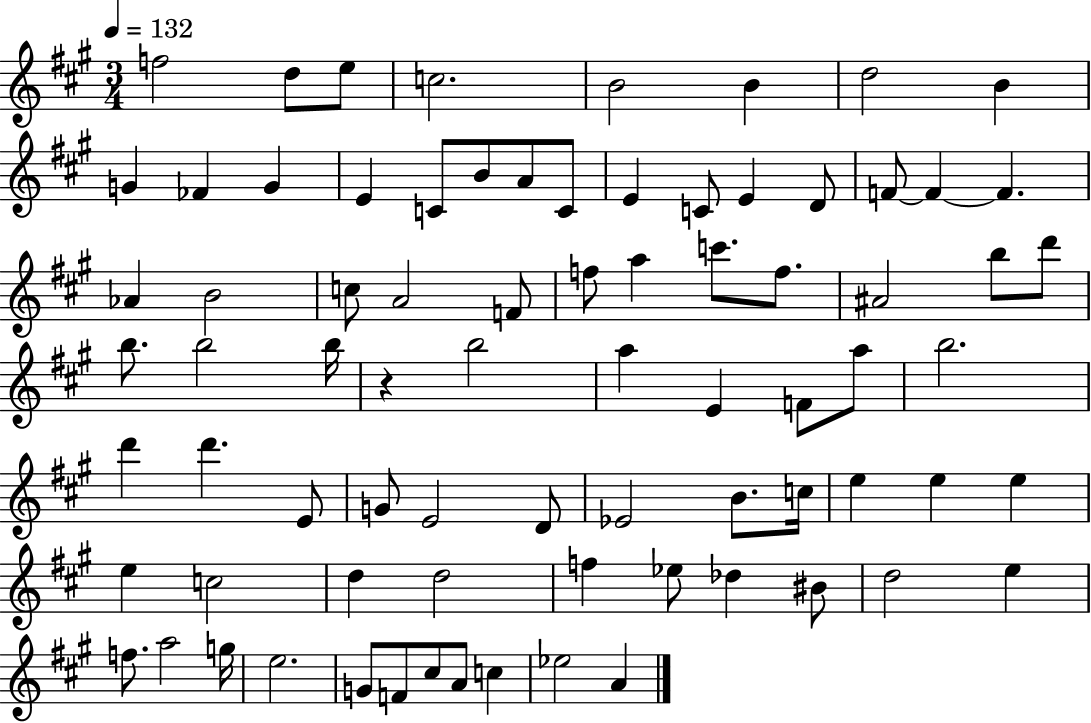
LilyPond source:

{
  \clef treble
  \numericTimeSignature
  \time 3/4
  \key a \major
  \tempo 4 = 132
  f''2 d''8 e''8 | c''2. | b'2 b'4 | d''2 b'4 | \break g'4 fes'4 g'4 | e'4 c'8 b'8 a'8 c'8 | e'4 c'8 e'4 d'8 | f'8~ f'4~ f'4. | \break aes'4 b'2 | c''8 a'2 f'8 | f''8 a''4 c'''8. f''8. | ais'2 b''8 d'''8 | \break b''8. b''2 b''16 | r4 b''2 | a''4 e'4 f'8 a''8 | b''2. | \break d'''4 d'''4. e'8 | g'8 e'2 d'8 | ees'2 b'8. c''16 | e''4 e''4 e''4 | \break e''4 c''2 | d''4 d''2 | f''4 ees''8 des''4 bis'8 | d''2 e''4 | \break f''8. a''2 g''16 | e''2. | g'8 f'8 cis''8 a'8 c''4 | ees''2 a'4 | \break \bar "|."
}